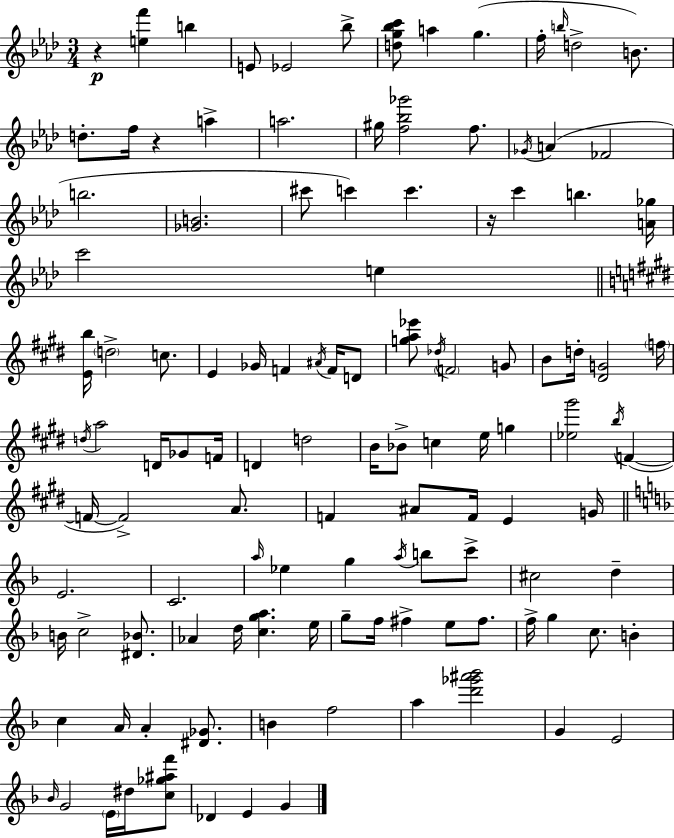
X:1
T:
M:3/4
L:1/8
K:Fm
!p!z2 [=ef']2 =b2 | =E _E4 !accent!b | [=dgbc'] =a2 (g3 | .f/2 {=b/2} !accent!=d4 =B3/2) |
.=d3/2 f/2 z2 !accent!=a2 | =a6 | ^g/2 [fb_g']4 f3/2 | {/_G/2} (=A2 _F4 |
=b6 | [_G=B]6 | ^c' =c'2) =c'3 | z/2 c'2 =b3 [=A_g]/2 |
c'4 =e2 ||
K:E
[Eb]/2 !accent!=d4 =c3/2 | E2 _G/2 =F2 {/^A/2} =F/2 =D | [=ga_e'] {/_d/2} =F4 =G | B .=d/2 [^D=G]4 =f/2 |
{/=d/2} a4 =D/2 _G =F/2 | =D2 =d4 | B/2 !accent!_B =c2 e/2 =g2 | [_eg']4 {/b/2} (=F2- |
=F/2- !accent!=F4) A3/2 | =F2 ^A =F/2 E2 =G/2 ||
K:F
E6 | C6 | {a/2} _e2 g2 {/a/2} =b !accent!c' | ^c4 !tenuto!d2 |
=B/2 !accent!c4 [^D_B]3/2 | _A2 d/2 [cg=a]3 e/2 | !tenuto!g f/2 !accent!^f2 e ^f3/2 | !accent!f/2 g2 c3/2 .=B2 |
c2 A/2 .A2 [^D_G]3/2 | =B2 f4 | a2 [d'_g'^a'b']4 | G2 E4 |
{B/2} G4 E/2 ^d/2 [c_g^af'] | _D2 E2 G2 |]